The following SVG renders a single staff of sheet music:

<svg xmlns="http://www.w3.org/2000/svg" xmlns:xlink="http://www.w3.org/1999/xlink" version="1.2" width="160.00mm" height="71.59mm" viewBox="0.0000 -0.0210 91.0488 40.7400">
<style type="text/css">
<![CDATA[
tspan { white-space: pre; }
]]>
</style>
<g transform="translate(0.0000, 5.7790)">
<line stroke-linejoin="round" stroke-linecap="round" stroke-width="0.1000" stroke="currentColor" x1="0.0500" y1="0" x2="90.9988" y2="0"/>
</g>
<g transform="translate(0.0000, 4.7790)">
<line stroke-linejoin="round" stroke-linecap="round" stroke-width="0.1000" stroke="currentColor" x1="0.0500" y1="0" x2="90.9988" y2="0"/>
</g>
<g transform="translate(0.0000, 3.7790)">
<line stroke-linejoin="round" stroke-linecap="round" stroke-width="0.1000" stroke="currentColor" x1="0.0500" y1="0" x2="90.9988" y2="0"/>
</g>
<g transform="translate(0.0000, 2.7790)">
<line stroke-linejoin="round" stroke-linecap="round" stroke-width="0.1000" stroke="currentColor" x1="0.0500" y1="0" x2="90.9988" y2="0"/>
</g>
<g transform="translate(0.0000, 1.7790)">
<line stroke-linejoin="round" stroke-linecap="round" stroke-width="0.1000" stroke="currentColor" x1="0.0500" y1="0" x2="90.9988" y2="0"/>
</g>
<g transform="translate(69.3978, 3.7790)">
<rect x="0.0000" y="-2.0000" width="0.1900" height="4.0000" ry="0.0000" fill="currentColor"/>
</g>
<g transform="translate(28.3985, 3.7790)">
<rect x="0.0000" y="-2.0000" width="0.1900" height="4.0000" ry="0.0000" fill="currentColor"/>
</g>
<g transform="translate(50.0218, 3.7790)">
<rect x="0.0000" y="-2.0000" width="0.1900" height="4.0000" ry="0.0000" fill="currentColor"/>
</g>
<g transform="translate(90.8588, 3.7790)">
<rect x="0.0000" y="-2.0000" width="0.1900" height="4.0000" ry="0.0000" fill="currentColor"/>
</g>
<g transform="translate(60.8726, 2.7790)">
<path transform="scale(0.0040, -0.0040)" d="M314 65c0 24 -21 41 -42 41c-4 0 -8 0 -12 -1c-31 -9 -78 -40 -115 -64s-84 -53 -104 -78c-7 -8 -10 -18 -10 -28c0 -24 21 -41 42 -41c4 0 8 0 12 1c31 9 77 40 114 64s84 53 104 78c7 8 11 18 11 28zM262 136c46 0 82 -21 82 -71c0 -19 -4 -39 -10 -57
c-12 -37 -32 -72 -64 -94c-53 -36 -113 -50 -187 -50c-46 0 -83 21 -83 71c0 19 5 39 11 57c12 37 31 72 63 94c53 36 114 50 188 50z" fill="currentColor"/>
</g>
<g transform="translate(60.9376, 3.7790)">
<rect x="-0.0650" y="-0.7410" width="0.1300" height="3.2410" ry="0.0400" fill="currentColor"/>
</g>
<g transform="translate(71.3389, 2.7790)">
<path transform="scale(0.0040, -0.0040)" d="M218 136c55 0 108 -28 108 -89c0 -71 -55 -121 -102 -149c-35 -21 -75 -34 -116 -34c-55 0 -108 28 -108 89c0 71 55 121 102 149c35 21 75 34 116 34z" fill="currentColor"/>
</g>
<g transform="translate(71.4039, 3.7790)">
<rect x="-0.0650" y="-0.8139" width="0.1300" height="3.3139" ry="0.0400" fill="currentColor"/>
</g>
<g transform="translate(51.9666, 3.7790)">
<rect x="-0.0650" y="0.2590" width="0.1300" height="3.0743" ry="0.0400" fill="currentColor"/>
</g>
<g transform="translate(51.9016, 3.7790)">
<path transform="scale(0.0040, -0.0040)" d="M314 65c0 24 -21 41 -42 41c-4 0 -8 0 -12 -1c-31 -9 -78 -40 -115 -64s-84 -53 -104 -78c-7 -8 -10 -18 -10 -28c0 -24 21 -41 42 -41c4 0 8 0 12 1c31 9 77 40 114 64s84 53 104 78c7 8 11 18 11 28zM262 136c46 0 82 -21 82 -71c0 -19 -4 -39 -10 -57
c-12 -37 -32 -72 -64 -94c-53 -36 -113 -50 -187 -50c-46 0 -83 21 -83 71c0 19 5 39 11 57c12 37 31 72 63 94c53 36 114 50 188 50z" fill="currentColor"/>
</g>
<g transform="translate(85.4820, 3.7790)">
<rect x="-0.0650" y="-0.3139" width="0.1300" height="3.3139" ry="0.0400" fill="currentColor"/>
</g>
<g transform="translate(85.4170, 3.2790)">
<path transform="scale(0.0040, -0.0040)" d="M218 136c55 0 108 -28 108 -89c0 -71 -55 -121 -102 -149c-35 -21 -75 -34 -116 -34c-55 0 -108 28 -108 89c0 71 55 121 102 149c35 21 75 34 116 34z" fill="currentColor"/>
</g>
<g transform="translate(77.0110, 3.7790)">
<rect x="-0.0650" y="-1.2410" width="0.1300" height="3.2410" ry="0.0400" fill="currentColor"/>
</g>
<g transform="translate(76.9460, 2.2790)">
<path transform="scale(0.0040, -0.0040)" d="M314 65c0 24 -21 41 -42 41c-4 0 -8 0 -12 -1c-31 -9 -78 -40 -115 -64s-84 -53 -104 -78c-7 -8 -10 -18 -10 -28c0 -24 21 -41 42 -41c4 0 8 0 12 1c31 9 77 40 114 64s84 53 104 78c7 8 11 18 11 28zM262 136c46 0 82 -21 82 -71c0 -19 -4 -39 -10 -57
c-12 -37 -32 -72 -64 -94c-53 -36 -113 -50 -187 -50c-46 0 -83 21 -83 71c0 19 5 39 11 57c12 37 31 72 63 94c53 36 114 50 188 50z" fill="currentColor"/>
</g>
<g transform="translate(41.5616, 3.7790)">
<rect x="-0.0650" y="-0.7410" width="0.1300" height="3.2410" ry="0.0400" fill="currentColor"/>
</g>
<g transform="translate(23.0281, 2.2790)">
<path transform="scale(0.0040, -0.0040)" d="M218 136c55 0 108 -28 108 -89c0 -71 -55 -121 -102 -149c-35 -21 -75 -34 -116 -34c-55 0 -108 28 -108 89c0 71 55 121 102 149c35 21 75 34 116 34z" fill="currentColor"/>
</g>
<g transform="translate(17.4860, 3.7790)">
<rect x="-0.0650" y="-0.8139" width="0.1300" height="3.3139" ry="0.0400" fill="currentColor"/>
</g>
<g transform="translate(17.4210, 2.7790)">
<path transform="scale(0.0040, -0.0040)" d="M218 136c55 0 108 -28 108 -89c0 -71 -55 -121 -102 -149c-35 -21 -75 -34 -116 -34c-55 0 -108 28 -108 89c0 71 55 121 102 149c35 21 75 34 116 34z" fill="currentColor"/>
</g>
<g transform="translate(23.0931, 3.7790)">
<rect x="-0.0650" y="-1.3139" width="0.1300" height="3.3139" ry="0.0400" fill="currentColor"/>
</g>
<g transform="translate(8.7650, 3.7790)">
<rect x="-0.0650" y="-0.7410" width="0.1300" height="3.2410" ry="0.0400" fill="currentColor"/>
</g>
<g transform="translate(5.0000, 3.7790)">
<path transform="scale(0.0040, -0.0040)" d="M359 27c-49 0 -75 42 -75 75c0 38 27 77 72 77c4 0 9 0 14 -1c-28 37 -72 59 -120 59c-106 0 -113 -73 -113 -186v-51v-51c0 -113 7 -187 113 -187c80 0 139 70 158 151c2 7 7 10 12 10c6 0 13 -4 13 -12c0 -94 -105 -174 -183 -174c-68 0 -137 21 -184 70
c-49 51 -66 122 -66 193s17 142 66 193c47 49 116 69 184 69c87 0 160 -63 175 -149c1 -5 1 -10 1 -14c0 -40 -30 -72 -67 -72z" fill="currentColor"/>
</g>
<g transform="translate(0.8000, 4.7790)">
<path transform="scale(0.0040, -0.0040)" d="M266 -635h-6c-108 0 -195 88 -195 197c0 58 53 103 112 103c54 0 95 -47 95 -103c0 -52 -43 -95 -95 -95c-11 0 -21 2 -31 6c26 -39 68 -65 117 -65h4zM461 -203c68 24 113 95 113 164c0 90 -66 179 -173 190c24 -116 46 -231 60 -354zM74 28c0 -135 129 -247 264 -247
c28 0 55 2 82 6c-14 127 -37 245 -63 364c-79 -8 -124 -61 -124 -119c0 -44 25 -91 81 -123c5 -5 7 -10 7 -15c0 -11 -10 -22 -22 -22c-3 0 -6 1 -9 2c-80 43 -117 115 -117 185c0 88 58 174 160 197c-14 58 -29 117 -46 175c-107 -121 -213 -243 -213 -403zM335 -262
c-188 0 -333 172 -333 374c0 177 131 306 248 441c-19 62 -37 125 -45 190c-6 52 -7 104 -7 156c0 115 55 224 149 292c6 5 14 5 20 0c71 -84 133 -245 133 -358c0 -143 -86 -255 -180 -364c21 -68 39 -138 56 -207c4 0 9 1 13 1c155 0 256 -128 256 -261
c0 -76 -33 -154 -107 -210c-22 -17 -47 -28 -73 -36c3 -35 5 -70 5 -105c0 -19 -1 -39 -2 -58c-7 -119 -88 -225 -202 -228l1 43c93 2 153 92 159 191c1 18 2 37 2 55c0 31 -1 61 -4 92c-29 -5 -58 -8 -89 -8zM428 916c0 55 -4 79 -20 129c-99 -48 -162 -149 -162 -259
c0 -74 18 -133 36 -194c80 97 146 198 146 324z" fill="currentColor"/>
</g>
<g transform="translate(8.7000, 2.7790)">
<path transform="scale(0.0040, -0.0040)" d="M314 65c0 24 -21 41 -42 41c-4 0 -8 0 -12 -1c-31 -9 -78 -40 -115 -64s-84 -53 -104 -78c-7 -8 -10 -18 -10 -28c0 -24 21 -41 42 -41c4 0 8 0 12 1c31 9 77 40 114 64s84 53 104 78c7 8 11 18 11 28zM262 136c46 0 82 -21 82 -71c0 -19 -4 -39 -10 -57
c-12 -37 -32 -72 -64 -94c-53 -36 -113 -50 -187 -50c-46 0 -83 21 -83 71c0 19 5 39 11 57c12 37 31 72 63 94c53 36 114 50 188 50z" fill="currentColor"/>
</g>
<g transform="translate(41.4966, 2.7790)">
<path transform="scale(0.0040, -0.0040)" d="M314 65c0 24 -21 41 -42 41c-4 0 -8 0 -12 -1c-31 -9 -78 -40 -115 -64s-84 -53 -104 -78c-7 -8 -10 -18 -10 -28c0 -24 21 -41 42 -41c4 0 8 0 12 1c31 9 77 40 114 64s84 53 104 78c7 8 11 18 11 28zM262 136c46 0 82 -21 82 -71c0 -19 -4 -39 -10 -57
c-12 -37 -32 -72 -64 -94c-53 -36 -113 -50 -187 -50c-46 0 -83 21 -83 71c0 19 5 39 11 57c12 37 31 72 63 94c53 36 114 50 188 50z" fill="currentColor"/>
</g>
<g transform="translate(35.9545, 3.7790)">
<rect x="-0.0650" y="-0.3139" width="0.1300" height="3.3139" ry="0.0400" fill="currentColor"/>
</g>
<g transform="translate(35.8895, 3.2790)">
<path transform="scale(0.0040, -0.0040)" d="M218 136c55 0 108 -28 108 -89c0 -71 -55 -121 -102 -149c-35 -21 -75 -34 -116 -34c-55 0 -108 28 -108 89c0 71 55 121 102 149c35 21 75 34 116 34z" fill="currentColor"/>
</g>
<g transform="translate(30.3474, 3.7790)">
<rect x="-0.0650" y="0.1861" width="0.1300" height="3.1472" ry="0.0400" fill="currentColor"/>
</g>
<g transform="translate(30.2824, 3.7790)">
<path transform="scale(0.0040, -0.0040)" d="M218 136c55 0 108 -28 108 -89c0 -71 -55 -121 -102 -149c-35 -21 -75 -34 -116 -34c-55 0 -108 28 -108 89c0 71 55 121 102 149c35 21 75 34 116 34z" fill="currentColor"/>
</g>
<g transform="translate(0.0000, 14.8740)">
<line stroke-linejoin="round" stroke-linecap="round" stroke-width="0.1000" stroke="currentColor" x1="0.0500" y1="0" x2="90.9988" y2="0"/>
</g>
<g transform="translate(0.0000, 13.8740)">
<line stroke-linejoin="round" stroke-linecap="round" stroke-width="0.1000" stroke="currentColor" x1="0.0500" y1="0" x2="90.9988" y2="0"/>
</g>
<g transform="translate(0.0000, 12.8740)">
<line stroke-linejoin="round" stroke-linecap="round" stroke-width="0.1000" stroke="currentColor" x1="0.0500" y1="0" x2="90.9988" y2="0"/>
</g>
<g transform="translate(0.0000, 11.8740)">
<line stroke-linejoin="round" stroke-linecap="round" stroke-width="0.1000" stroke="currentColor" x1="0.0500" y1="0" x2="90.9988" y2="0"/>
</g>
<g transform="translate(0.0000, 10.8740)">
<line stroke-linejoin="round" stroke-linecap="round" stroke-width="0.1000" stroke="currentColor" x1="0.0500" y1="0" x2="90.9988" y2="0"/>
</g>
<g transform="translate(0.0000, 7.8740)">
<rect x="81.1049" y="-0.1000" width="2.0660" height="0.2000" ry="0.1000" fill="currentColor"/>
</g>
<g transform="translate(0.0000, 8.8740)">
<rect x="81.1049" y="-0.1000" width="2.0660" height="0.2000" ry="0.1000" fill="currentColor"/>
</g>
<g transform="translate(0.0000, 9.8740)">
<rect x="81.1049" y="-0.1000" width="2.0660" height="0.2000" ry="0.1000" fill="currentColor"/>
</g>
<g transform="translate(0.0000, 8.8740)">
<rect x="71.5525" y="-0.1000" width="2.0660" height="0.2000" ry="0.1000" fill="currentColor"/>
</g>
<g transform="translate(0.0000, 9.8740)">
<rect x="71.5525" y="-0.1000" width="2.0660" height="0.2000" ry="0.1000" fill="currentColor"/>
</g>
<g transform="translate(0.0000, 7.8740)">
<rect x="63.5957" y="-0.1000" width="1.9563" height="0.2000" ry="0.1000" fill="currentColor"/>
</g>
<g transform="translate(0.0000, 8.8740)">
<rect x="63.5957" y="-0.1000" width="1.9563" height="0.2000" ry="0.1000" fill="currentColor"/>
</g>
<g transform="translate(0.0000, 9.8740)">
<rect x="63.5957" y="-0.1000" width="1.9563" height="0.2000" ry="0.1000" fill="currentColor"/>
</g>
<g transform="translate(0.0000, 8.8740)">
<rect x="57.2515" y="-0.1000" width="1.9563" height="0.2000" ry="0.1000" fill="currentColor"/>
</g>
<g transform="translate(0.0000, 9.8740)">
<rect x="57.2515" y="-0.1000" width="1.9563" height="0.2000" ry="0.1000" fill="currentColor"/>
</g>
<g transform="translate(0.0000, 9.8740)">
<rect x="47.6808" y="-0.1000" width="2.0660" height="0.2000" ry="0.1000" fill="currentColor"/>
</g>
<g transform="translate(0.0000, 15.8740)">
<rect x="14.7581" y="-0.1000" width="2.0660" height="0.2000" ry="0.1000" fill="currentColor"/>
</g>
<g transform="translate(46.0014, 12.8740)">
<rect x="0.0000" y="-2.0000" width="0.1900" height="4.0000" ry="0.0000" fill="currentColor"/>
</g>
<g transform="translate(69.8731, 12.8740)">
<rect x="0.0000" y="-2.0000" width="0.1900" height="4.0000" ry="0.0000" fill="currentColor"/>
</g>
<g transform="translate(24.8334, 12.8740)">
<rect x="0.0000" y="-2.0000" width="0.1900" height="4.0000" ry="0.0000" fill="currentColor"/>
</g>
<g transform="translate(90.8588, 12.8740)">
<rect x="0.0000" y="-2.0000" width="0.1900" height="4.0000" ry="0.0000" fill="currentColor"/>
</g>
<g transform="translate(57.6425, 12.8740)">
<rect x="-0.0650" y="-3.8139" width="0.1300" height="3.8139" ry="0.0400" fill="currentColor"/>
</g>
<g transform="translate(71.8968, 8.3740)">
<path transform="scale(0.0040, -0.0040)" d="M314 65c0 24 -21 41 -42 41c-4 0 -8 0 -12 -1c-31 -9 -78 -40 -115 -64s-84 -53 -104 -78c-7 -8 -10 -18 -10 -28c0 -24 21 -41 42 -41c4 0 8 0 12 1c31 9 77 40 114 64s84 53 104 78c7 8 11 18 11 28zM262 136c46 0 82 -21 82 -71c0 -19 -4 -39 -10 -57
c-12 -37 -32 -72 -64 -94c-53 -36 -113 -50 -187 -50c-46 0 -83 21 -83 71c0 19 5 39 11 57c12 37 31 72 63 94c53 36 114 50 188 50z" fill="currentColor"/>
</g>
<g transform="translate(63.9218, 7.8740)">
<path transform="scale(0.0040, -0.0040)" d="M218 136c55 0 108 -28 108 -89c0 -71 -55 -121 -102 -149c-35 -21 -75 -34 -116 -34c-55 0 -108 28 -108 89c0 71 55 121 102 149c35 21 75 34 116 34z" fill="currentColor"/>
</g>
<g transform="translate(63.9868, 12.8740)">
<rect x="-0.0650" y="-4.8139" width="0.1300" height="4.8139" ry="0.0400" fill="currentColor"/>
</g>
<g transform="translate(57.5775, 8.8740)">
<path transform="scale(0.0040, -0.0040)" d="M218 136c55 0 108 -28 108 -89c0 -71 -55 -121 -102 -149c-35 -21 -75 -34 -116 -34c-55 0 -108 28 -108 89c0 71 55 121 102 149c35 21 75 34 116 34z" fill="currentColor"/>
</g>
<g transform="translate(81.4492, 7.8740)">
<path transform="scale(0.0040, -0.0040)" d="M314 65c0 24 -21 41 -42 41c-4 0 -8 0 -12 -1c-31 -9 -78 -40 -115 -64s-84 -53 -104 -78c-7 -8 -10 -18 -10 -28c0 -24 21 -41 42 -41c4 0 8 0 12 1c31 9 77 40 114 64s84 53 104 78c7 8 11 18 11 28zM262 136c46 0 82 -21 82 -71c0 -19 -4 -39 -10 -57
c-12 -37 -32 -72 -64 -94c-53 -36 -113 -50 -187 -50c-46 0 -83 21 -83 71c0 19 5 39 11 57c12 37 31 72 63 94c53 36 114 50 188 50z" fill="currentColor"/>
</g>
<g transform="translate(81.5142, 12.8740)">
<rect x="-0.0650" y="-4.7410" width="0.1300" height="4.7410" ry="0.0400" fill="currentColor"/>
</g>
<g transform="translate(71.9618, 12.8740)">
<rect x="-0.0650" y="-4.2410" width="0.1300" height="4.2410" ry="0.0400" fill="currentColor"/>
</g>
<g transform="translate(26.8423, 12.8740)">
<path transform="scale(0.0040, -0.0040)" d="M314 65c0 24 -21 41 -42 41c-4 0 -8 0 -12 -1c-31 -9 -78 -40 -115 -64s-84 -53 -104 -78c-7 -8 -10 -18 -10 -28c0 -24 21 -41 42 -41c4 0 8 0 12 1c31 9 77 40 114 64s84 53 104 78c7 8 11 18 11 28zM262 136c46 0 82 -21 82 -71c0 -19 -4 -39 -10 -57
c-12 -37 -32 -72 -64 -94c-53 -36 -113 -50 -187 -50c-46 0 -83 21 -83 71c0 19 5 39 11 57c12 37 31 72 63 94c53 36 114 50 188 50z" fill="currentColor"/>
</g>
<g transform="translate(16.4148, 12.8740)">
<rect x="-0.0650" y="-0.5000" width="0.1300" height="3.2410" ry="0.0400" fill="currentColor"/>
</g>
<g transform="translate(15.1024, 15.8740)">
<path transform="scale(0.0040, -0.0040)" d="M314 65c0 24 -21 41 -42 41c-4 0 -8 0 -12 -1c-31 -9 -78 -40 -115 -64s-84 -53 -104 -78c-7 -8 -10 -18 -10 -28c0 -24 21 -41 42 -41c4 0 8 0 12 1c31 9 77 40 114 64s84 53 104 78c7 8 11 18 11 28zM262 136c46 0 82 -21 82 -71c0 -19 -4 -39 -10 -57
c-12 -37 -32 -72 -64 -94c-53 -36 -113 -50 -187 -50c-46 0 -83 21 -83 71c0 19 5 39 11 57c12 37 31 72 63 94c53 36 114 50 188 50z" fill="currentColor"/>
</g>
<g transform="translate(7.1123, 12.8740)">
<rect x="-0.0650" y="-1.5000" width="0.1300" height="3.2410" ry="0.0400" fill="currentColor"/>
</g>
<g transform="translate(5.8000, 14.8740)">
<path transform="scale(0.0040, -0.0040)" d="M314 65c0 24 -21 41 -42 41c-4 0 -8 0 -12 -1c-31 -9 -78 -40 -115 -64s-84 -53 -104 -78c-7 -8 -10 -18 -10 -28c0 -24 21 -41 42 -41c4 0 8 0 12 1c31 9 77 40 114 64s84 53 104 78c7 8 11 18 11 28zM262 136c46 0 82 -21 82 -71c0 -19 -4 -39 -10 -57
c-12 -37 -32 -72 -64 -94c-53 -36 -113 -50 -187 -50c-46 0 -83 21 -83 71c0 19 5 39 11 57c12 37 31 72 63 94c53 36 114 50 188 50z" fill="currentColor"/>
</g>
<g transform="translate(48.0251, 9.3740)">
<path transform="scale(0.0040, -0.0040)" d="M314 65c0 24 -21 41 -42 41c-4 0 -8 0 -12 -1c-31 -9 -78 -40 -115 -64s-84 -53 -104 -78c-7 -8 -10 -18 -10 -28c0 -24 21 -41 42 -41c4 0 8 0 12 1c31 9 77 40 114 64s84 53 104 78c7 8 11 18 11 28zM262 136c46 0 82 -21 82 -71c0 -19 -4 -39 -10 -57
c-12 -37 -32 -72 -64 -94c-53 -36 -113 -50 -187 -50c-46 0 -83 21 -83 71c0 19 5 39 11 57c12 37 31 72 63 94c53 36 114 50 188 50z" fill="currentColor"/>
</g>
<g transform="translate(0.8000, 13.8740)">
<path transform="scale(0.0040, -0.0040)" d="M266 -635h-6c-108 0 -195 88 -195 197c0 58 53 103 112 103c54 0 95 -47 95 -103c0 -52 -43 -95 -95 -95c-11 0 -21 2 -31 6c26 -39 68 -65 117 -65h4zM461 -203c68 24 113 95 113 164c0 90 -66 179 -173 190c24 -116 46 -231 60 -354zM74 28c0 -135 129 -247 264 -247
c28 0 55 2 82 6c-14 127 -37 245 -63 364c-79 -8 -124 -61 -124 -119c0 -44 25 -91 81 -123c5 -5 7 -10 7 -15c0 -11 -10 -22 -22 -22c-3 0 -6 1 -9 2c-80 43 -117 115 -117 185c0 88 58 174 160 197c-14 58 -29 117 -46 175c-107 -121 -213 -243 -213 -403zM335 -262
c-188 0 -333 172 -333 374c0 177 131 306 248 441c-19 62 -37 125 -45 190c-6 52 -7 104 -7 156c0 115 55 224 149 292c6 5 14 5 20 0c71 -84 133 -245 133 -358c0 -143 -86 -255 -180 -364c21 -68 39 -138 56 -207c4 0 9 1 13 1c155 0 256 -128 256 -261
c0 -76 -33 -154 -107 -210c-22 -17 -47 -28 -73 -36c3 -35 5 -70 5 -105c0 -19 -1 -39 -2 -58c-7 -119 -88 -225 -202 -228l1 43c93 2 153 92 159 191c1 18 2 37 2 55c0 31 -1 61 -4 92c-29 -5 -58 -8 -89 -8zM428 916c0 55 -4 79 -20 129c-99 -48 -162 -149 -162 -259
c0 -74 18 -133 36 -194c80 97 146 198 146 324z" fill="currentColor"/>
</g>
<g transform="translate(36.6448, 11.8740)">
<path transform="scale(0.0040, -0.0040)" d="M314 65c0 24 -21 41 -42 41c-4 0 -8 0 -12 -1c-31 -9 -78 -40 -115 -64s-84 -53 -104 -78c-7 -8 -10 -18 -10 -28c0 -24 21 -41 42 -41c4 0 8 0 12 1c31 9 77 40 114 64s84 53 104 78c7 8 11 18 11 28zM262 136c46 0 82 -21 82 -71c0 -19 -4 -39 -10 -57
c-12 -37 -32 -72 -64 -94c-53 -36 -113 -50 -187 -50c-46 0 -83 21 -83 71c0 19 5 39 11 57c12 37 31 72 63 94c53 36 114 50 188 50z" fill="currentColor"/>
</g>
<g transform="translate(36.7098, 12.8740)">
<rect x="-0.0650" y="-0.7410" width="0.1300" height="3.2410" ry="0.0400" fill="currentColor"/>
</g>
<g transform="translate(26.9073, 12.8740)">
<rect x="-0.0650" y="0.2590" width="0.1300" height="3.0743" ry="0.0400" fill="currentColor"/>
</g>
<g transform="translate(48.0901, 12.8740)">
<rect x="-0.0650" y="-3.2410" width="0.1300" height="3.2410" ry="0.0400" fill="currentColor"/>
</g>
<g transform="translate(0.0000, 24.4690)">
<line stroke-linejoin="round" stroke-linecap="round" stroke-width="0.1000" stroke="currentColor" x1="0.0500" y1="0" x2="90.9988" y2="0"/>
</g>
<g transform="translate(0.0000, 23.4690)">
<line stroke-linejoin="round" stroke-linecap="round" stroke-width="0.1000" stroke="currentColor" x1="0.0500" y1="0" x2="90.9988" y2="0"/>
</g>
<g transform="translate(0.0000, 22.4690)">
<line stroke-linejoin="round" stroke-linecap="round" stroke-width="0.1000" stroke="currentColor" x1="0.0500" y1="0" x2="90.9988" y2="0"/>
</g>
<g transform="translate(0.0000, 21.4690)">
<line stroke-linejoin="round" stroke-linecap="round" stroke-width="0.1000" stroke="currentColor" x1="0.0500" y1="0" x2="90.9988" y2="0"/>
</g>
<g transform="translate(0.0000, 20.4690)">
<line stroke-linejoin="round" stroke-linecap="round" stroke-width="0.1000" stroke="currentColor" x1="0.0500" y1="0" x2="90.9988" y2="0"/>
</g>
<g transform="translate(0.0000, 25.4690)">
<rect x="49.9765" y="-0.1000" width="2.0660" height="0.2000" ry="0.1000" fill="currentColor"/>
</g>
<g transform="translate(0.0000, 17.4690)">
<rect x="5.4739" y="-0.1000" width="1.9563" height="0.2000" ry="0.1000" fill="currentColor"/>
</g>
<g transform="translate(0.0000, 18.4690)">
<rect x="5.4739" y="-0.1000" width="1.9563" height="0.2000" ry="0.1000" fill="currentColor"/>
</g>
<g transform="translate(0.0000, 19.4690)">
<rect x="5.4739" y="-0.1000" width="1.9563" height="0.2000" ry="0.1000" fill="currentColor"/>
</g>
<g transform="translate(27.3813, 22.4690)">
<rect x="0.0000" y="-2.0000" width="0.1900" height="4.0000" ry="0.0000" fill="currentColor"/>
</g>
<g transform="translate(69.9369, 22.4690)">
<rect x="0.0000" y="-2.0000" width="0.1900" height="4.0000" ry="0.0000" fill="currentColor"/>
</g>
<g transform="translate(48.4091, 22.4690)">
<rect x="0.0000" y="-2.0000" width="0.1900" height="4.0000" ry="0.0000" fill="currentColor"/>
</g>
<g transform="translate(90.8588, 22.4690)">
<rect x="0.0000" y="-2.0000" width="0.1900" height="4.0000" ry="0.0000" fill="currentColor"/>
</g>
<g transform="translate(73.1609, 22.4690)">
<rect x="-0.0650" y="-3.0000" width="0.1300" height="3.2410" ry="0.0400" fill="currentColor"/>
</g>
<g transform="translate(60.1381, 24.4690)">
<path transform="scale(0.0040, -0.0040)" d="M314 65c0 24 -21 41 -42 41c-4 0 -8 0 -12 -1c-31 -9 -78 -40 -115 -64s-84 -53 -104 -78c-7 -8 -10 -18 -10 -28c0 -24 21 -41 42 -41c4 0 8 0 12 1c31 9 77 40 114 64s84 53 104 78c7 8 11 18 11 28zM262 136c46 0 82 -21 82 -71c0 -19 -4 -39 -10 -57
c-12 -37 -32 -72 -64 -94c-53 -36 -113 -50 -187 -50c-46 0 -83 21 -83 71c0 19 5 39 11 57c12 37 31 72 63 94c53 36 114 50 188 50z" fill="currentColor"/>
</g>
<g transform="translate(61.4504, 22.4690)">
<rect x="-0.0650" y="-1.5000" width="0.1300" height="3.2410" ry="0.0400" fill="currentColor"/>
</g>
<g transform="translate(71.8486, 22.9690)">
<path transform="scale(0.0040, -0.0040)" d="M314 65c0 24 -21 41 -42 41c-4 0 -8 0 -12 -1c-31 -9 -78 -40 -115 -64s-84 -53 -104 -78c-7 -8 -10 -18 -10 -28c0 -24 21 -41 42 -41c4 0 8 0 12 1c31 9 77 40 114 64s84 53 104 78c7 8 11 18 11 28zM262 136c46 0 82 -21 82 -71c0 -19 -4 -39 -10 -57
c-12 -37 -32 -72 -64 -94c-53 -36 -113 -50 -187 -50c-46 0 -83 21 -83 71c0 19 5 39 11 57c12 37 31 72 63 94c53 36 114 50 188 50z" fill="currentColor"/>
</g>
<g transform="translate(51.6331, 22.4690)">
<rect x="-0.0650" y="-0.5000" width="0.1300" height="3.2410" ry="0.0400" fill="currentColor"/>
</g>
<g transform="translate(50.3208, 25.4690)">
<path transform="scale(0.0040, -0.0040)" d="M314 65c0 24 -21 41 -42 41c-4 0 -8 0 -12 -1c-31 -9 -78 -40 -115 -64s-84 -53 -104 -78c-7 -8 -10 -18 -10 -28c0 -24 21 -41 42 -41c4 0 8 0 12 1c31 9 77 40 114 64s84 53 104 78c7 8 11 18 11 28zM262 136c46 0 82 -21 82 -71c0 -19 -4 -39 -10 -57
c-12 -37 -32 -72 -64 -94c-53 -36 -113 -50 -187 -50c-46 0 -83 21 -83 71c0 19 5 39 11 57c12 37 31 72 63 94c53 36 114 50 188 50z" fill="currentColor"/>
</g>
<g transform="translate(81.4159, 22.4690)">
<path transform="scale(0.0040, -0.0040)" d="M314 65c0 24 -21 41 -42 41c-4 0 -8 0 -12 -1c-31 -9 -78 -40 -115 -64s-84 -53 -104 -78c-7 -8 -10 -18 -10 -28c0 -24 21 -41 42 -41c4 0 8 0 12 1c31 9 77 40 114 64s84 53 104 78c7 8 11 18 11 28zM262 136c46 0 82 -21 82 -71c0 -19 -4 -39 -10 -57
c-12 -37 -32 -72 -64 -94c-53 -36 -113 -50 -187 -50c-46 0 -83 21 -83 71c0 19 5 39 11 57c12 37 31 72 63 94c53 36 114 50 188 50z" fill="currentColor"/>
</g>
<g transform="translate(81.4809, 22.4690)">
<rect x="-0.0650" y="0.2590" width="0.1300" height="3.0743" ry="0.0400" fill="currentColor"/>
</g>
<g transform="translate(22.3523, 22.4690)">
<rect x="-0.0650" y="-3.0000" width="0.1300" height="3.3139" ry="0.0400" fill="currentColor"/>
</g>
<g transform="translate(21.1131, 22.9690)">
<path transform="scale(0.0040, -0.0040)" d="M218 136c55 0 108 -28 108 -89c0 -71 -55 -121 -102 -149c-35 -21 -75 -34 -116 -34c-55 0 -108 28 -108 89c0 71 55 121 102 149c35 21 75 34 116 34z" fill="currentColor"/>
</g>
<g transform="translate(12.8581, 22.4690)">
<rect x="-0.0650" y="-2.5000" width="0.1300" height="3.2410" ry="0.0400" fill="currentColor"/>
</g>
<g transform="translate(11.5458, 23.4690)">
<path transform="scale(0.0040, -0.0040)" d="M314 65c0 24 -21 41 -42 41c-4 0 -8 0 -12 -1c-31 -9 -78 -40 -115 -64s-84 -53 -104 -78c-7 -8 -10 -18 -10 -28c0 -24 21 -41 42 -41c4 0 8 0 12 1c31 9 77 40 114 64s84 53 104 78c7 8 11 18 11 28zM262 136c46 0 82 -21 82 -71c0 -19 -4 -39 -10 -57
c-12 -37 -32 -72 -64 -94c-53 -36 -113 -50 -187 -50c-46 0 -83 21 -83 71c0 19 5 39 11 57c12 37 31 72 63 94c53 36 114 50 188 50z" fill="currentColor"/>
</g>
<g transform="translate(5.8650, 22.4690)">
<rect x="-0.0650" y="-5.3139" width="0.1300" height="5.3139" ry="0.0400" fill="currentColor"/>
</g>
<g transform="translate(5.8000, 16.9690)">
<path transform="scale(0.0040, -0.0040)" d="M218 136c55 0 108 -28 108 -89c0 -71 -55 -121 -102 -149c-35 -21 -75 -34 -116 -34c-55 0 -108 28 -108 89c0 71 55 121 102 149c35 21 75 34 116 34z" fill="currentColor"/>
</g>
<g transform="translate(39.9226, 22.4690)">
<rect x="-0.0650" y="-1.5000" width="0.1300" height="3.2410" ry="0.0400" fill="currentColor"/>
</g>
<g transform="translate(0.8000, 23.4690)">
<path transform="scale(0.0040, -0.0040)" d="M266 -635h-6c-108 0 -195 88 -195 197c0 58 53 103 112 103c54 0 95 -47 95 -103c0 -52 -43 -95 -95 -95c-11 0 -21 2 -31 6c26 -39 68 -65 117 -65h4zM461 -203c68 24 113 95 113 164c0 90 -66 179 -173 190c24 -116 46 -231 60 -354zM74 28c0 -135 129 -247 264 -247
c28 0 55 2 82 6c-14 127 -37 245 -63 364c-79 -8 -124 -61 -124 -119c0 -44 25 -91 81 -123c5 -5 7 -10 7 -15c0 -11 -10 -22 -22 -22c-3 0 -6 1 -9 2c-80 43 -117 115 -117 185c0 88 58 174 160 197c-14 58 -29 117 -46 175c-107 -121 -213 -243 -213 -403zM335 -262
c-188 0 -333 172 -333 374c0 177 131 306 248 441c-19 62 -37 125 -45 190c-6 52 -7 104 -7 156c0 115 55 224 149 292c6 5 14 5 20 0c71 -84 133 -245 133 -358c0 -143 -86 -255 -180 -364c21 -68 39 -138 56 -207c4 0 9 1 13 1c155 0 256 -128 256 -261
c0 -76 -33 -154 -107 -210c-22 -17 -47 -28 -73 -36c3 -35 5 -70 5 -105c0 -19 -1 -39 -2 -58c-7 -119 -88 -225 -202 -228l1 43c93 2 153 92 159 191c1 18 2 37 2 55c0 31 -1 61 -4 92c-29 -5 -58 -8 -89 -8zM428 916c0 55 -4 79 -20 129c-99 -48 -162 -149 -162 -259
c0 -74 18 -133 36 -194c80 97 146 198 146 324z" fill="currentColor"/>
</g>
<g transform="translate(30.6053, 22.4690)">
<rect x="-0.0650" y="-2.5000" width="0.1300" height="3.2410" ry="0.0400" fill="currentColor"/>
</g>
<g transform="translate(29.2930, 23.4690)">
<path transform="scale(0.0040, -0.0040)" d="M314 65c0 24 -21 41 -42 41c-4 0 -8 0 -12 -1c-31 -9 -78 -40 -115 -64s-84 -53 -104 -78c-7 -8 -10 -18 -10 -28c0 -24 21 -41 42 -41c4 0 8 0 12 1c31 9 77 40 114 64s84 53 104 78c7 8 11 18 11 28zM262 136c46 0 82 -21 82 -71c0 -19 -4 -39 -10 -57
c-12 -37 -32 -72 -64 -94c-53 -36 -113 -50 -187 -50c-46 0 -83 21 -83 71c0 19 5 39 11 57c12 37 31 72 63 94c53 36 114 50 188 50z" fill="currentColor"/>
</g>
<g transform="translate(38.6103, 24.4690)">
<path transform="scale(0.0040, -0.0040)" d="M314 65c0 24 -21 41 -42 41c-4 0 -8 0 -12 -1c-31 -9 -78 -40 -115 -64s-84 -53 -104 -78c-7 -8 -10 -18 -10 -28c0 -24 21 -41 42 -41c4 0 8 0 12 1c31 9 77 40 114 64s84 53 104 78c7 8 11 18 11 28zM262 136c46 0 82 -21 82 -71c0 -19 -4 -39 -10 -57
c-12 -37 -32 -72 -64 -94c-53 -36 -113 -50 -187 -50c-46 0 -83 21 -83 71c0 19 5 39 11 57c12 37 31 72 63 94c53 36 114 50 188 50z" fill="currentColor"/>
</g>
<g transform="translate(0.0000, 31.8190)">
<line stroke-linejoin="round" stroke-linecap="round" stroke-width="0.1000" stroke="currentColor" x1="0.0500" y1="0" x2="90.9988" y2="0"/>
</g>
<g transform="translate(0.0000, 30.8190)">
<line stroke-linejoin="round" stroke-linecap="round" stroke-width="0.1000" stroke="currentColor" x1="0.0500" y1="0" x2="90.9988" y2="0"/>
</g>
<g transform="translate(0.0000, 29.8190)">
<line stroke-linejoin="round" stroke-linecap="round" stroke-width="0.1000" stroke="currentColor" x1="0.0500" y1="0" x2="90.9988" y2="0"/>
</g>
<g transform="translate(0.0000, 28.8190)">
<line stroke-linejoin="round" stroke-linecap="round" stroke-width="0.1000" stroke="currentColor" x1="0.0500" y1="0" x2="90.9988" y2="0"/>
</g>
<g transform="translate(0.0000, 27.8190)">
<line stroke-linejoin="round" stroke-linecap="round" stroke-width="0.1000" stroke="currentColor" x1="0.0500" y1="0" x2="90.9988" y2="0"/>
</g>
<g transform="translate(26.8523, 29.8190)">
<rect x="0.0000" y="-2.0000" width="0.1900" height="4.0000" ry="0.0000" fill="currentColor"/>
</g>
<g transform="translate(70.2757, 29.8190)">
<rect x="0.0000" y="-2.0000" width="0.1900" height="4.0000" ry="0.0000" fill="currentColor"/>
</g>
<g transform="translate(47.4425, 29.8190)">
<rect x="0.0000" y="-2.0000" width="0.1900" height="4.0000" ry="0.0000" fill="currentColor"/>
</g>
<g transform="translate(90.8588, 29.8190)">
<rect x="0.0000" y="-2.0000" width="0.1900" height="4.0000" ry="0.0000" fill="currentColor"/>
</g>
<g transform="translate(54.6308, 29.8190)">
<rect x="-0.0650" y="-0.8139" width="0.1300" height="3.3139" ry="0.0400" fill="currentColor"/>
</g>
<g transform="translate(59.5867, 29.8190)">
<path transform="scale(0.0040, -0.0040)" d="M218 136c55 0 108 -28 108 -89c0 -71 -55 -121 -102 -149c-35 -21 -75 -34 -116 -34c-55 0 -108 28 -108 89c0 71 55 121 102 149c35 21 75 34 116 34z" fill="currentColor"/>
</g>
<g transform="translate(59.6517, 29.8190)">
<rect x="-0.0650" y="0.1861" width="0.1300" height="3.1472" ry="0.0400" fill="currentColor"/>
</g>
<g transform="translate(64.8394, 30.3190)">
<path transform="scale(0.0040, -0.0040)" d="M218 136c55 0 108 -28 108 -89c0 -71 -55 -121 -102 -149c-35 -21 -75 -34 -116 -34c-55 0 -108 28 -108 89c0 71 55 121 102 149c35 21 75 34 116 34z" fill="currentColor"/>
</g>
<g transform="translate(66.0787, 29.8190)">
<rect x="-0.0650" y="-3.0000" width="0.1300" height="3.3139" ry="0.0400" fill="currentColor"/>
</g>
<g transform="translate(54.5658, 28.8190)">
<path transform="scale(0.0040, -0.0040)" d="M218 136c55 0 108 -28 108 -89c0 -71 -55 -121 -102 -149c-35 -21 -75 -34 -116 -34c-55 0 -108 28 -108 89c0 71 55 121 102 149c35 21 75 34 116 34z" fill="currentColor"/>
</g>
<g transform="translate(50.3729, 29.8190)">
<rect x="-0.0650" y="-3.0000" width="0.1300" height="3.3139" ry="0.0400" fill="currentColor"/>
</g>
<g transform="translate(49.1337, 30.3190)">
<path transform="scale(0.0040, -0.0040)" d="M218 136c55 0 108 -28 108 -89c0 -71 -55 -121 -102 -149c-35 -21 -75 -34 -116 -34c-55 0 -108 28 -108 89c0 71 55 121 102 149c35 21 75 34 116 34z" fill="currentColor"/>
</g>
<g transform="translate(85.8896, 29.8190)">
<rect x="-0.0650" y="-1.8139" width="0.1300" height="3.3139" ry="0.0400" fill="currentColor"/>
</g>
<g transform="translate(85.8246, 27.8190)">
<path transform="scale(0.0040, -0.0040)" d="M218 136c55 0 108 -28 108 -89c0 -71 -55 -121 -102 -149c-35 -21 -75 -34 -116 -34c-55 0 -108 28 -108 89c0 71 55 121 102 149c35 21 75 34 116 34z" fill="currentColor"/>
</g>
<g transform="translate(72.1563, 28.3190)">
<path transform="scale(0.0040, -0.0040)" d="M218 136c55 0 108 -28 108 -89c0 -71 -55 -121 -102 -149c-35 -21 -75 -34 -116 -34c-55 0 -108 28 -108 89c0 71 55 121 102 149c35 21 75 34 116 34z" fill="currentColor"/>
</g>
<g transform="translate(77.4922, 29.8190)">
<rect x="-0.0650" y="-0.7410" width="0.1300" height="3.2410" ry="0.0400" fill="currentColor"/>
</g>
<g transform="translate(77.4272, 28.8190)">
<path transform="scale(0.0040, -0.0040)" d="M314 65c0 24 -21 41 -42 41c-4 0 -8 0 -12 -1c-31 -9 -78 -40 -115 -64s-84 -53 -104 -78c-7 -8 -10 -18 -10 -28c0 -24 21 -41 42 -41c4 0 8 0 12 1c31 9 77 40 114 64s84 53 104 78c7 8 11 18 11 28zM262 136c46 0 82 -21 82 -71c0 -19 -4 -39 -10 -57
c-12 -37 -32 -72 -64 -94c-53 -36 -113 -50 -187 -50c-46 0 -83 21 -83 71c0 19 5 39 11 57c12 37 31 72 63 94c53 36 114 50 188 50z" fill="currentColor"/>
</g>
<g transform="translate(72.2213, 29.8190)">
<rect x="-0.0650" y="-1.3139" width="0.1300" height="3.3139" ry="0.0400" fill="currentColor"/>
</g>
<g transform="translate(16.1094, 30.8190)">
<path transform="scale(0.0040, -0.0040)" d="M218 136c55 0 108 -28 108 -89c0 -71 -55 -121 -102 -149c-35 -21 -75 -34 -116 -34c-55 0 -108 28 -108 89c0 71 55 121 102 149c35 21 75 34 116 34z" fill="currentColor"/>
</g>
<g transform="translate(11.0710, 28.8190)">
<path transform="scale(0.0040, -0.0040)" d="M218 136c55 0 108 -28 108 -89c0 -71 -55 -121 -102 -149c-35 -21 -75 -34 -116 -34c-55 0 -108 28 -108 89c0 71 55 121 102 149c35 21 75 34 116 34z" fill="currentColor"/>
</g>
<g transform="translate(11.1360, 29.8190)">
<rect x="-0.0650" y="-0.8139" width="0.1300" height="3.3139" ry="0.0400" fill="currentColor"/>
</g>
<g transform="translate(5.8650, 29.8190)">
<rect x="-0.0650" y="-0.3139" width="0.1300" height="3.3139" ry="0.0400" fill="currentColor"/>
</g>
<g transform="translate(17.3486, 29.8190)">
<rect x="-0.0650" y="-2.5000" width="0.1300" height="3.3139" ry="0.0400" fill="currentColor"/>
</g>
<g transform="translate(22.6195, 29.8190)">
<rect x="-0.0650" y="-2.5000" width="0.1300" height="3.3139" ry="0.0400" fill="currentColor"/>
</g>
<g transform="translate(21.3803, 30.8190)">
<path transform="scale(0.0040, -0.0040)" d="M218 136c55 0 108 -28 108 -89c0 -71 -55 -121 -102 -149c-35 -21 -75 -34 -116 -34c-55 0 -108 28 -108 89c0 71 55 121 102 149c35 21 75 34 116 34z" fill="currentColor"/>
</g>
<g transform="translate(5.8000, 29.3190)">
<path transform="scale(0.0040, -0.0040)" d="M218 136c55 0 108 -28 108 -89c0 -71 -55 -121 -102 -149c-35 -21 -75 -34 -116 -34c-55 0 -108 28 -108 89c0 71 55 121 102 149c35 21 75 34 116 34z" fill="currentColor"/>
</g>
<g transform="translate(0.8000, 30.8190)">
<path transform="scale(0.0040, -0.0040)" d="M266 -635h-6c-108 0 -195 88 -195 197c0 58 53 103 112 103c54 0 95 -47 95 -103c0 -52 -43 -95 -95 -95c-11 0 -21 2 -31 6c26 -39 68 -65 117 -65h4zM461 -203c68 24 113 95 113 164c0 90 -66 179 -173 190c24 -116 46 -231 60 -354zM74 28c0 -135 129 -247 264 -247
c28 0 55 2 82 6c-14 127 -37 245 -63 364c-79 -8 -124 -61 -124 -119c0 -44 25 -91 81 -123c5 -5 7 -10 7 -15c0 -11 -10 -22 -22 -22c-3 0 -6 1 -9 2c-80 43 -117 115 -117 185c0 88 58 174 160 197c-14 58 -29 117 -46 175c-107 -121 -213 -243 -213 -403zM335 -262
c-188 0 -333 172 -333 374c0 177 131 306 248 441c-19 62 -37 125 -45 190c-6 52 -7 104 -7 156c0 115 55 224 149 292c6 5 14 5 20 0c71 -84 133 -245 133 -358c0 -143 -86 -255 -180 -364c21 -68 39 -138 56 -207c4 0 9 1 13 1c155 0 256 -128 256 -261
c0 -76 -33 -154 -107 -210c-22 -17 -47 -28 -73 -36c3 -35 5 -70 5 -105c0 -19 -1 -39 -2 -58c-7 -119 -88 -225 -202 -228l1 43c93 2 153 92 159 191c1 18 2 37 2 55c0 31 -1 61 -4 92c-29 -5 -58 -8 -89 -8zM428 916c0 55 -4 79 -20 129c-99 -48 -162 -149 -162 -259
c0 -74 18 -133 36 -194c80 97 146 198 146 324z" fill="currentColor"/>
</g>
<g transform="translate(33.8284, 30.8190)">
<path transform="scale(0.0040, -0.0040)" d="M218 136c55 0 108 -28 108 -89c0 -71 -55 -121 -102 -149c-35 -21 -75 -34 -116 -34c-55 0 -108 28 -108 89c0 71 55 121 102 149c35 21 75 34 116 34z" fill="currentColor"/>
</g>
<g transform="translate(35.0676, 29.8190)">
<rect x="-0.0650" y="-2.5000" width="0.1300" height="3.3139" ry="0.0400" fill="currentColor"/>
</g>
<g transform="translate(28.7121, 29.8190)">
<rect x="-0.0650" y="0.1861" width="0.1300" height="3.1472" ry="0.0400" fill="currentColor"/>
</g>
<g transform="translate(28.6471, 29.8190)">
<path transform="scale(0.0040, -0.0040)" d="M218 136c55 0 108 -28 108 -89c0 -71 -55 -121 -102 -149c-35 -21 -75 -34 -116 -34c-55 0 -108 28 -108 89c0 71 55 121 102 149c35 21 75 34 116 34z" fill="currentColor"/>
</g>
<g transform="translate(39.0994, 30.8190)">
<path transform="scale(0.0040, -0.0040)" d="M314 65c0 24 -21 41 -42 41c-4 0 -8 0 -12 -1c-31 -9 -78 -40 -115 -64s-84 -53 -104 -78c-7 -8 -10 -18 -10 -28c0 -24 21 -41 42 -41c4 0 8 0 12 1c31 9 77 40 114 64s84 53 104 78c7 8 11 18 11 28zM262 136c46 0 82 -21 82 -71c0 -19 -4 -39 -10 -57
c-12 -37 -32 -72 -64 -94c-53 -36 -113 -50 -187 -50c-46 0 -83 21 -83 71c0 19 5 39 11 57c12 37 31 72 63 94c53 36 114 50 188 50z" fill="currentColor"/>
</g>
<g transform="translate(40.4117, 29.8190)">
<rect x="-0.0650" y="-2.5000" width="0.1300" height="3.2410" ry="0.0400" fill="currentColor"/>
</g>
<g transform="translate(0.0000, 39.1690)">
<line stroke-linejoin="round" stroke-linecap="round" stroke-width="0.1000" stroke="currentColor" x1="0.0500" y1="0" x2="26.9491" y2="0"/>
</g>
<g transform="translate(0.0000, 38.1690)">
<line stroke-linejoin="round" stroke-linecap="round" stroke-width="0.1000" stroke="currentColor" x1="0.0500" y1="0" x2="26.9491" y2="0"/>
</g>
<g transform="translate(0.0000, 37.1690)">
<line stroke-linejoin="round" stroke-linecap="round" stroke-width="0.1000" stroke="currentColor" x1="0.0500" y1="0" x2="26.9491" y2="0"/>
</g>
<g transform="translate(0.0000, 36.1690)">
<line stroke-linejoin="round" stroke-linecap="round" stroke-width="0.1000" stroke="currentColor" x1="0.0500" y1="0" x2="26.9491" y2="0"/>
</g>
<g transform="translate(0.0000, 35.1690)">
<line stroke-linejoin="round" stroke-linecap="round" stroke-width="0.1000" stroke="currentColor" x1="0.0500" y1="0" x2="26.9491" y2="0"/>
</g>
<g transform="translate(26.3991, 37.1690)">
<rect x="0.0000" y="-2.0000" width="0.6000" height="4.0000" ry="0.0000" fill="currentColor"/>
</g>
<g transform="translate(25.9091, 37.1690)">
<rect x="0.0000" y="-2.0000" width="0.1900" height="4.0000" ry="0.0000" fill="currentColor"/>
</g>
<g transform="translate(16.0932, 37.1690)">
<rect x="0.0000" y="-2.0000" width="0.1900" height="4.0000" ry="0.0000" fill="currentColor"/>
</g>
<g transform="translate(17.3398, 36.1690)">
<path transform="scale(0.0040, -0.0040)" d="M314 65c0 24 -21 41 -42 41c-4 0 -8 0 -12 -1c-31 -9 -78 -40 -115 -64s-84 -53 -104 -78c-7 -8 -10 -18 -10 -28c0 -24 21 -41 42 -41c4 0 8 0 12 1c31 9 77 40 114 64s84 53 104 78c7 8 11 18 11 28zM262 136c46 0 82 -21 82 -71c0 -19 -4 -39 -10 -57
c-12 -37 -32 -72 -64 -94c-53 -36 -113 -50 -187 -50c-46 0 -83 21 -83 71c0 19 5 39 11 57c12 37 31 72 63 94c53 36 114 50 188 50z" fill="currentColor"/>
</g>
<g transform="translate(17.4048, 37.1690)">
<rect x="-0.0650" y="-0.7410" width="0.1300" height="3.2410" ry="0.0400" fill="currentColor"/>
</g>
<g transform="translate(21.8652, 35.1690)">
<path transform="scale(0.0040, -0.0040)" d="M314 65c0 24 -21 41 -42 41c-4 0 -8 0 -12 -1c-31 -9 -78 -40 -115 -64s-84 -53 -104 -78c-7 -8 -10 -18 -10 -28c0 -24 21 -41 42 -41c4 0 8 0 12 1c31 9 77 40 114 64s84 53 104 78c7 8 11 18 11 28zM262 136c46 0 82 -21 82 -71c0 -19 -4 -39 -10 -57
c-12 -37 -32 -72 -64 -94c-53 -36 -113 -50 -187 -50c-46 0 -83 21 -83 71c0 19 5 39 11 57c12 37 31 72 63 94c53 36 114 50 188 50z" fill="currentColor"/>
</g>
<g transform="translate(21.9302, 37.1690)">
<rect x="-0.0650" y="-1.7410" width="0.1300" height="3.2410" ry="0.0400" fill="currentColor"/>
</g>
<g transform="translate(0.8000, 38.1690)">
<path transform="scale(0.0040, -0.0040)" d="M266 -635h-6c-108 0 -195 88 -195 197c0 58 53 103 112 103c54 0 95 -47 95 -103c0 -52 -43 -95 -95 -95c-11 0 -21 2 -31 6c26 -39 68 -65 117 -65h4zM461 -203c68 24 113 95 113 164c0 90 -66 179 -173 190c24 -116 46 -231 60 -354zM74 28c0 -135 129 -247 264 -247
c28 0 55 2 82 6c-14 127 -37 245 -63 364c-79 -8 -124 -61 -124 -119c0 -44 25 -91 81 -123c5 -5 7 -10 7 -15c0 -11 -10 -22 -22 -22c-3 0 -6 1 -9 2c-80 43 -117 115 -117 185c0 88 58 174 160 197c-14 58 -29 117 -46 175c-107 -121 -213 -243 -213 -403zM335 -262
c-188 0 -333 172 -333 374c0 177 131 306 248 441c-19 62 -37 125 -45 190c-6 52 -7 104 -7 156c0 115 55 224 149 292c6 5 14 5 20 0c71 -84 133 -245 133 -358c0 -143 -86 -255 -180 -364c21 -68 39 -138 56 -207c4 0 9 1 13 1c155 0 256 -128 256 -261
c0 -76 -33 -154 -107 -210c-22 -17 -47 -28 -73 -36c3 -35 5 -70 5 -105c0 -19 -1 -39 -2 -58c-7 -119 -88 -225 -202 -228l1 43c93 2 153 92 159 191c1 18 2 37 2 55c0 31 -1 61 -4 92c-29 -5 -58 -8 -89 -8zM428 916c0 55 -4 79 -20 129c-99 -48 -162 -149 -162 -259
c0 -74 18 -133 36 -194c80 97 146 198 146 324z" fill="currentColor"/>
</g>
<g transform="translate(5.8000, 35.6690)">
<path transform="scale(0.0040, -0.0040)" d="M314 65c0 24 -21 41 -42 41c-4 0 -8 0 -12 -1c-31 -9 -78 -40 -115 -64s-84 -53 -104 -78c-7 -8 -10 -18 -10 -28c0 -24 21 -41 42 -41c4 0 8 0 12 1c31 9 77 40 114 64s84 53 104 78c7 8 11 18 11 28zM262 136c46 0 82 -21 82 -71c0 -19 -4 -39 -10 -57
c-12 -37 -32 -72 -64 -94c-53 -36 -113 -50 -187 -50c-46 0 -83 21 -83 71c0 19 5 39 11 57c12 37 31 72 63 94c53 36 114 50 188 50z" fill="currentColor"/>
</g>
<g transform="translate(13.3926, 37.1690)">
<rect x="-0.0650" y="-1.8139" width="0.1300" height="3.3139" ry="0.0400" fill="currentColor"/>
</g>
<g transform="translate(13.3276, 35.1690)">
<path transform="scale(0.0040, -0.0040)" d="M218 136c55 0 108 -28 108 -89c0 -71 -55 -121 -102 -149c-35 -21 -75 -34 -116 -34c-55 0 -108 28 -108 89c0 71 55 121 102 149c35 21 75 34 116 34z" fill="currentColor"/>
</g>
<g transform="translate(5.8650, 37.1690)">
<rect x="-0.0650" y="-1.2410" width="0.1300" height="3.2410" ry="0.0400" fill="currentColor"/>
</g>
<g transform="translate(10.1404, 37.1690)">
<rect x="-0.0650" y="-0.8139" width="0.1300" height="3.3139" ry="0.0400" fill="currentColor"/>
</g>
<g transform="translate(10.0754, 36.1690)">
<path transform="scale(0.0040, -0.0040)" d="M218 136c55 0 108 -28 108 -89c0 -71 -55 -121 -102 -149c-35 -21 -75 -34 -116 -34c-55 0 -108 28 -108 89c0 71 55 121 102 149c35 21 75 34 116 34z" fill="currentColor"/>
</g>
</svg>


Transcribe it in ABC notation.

X:1
T:
M:C
L:1/8
K:C
d4 d2 e2 | B2 c2 d4 | B4 d4 | d2 e4 c2 |
E4 C4 | B4 d4 | b4 c'2 e'2 | d'4 e'4 |
f'2 G4 A2 | G4 E4 | C4 E4 | A4 B4 |
c2 d2 G2 G2 | B2 G2 G4 | A2 d2 B2 A2 | e2 d4 f2 |
e4 d2 f2 | d4 f4 |]